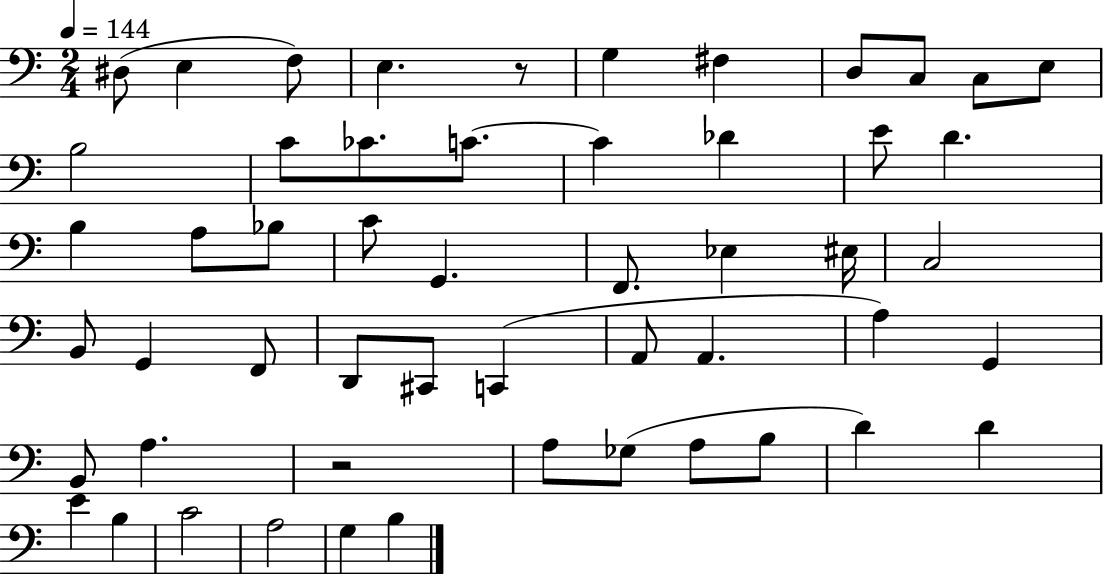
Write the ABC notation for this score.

X:1
T:
M:2/4
L:1/8
Q:1/4=144
K:C clef=bass
(^D, E,2 F,) | E,3 z | G,2 ^F,2 | D, C, C, E, |
B,4 | C _C3/2 =C3/2- | C2 _D2 | E D3 |
B,2 A, _B, | C G,,3 | F,,3/2 _E,2 ^E,/2 | C,4 |
B,, G,,2 F,, | D,, ^C,, (=C,,2 | A,, A,,3 | A,2) G,,2 |
B,, A,3 | z4 | A, (_G, A, B, | D2) D2 |
E2 B,2 | C4 | A,4 | G,2 B,2 |]